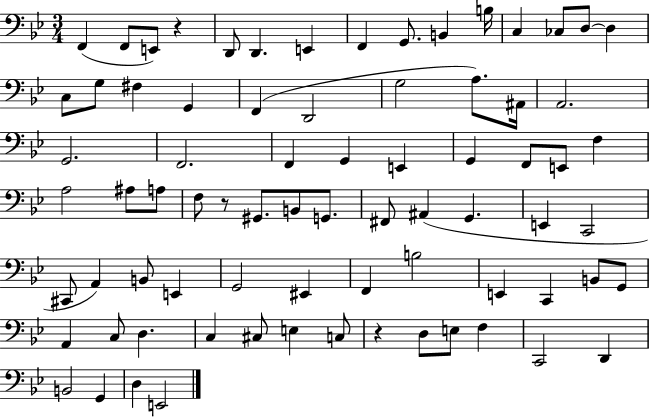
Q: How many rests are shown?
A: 3